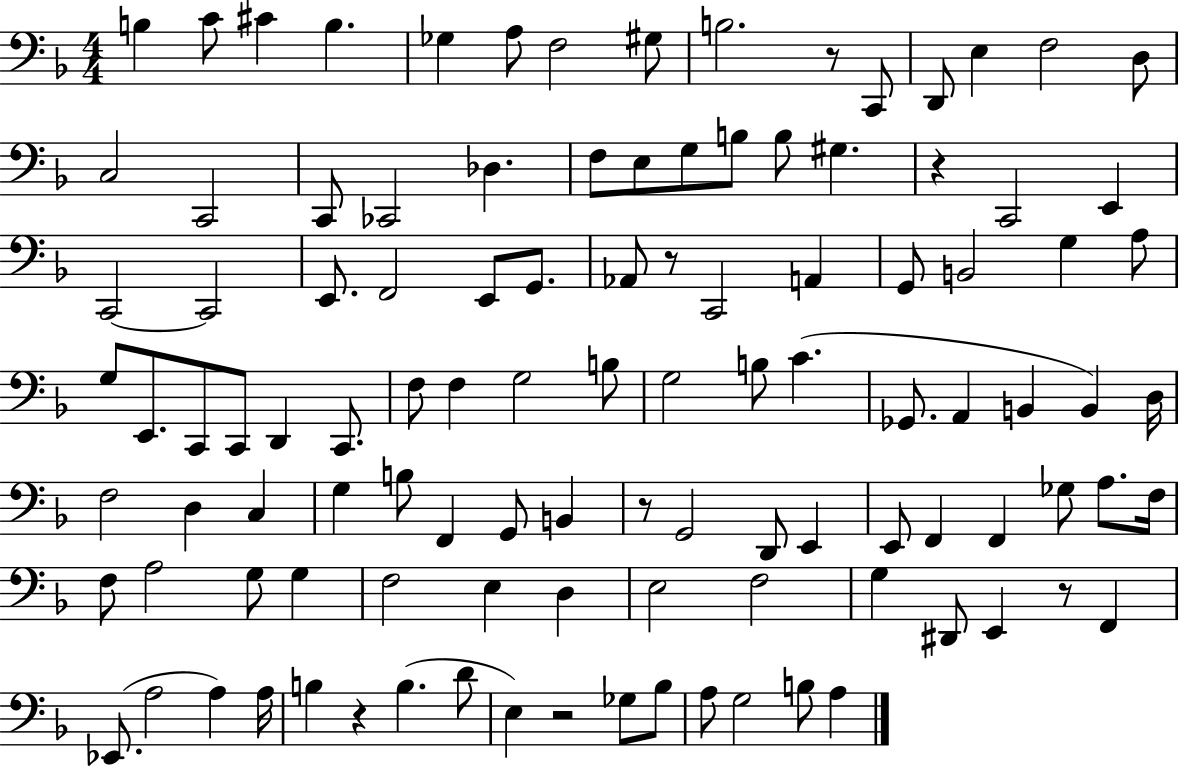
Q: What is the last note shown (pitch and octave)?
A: A3